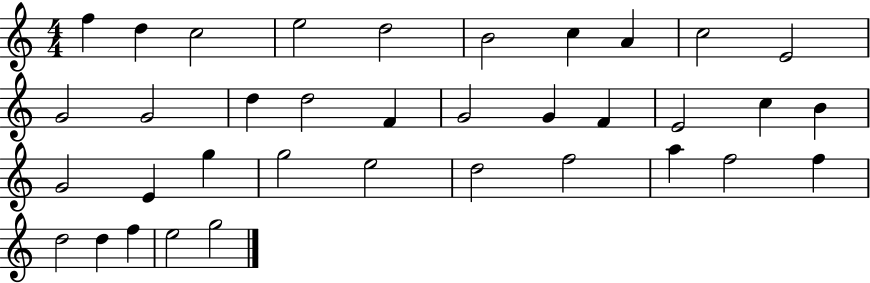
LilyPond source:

{
  \clef treble
  \numericTimeSignature
  \time 4/4
  \key c \major
  f''4 d''4 c''2 | e''2 d''2 | b'2 c''4 a'4 | c''2 e'2 | \break g'2 g'2 | d''4 d''2 f'4 | g'2 g'4 f'4 | e'2 c''4 b'4 | \break g'2 e'4 g''4 | g''2 e''2 | d''2 f''2 | a''4 f''2 f''4 | \break d''2 d''4 f''4 | e''2 g''2 | \bar "|."
}